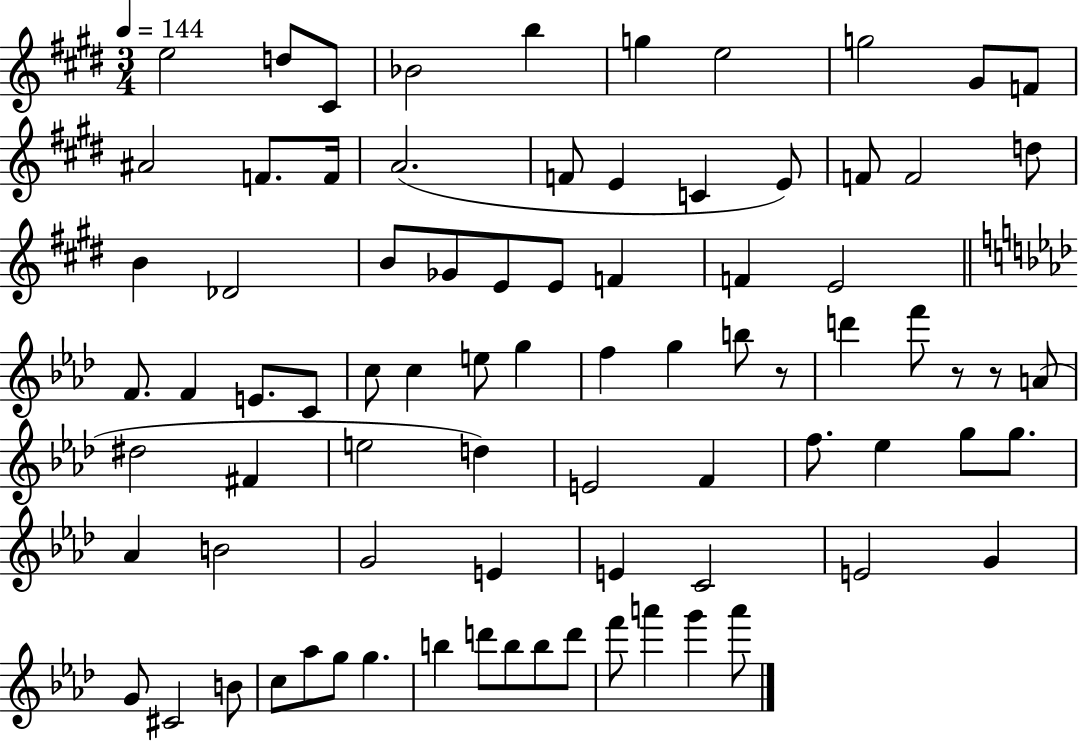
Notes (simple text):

E5/h D5/e C#4/e Bb4/h B5/q G5/q E5/h G5/h G#4/e F4/e A#4/h F4/e. F4/s A4/h. F4/e E4/q C4/q E4/e F4/e F4/h D5/e B4/q Db4/h B4/e Gb4/e E4/e E4/e F4/q F4/q E4/h F4/e. F4/q E4/e. C4/e C5/e C5/q E5/e G5/q F5/q G5/q B5/e R/e D6/q F6/e R/e R/e A4/e D#5/h F#4/q E5/h D5/q E4/h F4/q F5/e. Eb5/q G5/e G5/e. Ab4/q B4/h G4/h E4/q E4/q C4/h E4/h G4/q G4/e C#4/h B4/e C5/e Ab5/e G5/e G5/q. B5/q D6/e B5/e B5/e D6/e F6/e A6/q G6/q A6/e